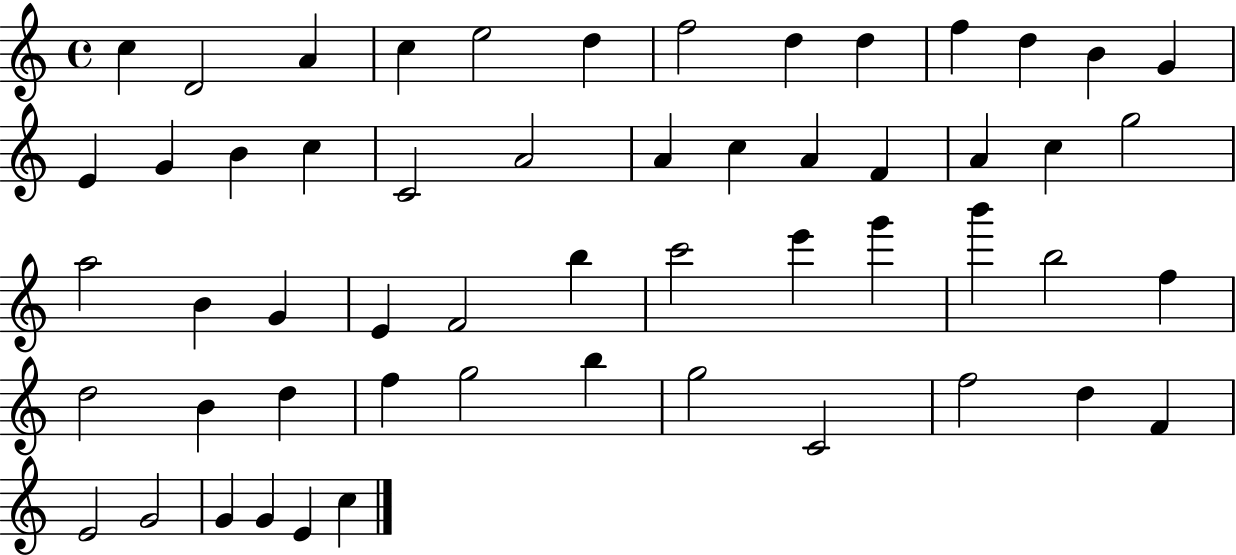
C5/q D4/h A4/q C5/q E5/h D5/q F5/h D5/q D5/q F5/q D5/q B4/q G4/q E4/q G4/q B4/q C5/q C4/h A4/h A4/q C5/q A4/q F4/q A4/q C5/q G5/h A5/h B4/q G4/q E4/q F4/h B5/q C6/h E6/q G6/q B6/q B5/h F5/q D5/h B4/q D5/q F5/q G5/h B5/q G5/h C4/h F5/h D5/q F4/q E4/h G4/h G4/q G4/q E4/q C5/q